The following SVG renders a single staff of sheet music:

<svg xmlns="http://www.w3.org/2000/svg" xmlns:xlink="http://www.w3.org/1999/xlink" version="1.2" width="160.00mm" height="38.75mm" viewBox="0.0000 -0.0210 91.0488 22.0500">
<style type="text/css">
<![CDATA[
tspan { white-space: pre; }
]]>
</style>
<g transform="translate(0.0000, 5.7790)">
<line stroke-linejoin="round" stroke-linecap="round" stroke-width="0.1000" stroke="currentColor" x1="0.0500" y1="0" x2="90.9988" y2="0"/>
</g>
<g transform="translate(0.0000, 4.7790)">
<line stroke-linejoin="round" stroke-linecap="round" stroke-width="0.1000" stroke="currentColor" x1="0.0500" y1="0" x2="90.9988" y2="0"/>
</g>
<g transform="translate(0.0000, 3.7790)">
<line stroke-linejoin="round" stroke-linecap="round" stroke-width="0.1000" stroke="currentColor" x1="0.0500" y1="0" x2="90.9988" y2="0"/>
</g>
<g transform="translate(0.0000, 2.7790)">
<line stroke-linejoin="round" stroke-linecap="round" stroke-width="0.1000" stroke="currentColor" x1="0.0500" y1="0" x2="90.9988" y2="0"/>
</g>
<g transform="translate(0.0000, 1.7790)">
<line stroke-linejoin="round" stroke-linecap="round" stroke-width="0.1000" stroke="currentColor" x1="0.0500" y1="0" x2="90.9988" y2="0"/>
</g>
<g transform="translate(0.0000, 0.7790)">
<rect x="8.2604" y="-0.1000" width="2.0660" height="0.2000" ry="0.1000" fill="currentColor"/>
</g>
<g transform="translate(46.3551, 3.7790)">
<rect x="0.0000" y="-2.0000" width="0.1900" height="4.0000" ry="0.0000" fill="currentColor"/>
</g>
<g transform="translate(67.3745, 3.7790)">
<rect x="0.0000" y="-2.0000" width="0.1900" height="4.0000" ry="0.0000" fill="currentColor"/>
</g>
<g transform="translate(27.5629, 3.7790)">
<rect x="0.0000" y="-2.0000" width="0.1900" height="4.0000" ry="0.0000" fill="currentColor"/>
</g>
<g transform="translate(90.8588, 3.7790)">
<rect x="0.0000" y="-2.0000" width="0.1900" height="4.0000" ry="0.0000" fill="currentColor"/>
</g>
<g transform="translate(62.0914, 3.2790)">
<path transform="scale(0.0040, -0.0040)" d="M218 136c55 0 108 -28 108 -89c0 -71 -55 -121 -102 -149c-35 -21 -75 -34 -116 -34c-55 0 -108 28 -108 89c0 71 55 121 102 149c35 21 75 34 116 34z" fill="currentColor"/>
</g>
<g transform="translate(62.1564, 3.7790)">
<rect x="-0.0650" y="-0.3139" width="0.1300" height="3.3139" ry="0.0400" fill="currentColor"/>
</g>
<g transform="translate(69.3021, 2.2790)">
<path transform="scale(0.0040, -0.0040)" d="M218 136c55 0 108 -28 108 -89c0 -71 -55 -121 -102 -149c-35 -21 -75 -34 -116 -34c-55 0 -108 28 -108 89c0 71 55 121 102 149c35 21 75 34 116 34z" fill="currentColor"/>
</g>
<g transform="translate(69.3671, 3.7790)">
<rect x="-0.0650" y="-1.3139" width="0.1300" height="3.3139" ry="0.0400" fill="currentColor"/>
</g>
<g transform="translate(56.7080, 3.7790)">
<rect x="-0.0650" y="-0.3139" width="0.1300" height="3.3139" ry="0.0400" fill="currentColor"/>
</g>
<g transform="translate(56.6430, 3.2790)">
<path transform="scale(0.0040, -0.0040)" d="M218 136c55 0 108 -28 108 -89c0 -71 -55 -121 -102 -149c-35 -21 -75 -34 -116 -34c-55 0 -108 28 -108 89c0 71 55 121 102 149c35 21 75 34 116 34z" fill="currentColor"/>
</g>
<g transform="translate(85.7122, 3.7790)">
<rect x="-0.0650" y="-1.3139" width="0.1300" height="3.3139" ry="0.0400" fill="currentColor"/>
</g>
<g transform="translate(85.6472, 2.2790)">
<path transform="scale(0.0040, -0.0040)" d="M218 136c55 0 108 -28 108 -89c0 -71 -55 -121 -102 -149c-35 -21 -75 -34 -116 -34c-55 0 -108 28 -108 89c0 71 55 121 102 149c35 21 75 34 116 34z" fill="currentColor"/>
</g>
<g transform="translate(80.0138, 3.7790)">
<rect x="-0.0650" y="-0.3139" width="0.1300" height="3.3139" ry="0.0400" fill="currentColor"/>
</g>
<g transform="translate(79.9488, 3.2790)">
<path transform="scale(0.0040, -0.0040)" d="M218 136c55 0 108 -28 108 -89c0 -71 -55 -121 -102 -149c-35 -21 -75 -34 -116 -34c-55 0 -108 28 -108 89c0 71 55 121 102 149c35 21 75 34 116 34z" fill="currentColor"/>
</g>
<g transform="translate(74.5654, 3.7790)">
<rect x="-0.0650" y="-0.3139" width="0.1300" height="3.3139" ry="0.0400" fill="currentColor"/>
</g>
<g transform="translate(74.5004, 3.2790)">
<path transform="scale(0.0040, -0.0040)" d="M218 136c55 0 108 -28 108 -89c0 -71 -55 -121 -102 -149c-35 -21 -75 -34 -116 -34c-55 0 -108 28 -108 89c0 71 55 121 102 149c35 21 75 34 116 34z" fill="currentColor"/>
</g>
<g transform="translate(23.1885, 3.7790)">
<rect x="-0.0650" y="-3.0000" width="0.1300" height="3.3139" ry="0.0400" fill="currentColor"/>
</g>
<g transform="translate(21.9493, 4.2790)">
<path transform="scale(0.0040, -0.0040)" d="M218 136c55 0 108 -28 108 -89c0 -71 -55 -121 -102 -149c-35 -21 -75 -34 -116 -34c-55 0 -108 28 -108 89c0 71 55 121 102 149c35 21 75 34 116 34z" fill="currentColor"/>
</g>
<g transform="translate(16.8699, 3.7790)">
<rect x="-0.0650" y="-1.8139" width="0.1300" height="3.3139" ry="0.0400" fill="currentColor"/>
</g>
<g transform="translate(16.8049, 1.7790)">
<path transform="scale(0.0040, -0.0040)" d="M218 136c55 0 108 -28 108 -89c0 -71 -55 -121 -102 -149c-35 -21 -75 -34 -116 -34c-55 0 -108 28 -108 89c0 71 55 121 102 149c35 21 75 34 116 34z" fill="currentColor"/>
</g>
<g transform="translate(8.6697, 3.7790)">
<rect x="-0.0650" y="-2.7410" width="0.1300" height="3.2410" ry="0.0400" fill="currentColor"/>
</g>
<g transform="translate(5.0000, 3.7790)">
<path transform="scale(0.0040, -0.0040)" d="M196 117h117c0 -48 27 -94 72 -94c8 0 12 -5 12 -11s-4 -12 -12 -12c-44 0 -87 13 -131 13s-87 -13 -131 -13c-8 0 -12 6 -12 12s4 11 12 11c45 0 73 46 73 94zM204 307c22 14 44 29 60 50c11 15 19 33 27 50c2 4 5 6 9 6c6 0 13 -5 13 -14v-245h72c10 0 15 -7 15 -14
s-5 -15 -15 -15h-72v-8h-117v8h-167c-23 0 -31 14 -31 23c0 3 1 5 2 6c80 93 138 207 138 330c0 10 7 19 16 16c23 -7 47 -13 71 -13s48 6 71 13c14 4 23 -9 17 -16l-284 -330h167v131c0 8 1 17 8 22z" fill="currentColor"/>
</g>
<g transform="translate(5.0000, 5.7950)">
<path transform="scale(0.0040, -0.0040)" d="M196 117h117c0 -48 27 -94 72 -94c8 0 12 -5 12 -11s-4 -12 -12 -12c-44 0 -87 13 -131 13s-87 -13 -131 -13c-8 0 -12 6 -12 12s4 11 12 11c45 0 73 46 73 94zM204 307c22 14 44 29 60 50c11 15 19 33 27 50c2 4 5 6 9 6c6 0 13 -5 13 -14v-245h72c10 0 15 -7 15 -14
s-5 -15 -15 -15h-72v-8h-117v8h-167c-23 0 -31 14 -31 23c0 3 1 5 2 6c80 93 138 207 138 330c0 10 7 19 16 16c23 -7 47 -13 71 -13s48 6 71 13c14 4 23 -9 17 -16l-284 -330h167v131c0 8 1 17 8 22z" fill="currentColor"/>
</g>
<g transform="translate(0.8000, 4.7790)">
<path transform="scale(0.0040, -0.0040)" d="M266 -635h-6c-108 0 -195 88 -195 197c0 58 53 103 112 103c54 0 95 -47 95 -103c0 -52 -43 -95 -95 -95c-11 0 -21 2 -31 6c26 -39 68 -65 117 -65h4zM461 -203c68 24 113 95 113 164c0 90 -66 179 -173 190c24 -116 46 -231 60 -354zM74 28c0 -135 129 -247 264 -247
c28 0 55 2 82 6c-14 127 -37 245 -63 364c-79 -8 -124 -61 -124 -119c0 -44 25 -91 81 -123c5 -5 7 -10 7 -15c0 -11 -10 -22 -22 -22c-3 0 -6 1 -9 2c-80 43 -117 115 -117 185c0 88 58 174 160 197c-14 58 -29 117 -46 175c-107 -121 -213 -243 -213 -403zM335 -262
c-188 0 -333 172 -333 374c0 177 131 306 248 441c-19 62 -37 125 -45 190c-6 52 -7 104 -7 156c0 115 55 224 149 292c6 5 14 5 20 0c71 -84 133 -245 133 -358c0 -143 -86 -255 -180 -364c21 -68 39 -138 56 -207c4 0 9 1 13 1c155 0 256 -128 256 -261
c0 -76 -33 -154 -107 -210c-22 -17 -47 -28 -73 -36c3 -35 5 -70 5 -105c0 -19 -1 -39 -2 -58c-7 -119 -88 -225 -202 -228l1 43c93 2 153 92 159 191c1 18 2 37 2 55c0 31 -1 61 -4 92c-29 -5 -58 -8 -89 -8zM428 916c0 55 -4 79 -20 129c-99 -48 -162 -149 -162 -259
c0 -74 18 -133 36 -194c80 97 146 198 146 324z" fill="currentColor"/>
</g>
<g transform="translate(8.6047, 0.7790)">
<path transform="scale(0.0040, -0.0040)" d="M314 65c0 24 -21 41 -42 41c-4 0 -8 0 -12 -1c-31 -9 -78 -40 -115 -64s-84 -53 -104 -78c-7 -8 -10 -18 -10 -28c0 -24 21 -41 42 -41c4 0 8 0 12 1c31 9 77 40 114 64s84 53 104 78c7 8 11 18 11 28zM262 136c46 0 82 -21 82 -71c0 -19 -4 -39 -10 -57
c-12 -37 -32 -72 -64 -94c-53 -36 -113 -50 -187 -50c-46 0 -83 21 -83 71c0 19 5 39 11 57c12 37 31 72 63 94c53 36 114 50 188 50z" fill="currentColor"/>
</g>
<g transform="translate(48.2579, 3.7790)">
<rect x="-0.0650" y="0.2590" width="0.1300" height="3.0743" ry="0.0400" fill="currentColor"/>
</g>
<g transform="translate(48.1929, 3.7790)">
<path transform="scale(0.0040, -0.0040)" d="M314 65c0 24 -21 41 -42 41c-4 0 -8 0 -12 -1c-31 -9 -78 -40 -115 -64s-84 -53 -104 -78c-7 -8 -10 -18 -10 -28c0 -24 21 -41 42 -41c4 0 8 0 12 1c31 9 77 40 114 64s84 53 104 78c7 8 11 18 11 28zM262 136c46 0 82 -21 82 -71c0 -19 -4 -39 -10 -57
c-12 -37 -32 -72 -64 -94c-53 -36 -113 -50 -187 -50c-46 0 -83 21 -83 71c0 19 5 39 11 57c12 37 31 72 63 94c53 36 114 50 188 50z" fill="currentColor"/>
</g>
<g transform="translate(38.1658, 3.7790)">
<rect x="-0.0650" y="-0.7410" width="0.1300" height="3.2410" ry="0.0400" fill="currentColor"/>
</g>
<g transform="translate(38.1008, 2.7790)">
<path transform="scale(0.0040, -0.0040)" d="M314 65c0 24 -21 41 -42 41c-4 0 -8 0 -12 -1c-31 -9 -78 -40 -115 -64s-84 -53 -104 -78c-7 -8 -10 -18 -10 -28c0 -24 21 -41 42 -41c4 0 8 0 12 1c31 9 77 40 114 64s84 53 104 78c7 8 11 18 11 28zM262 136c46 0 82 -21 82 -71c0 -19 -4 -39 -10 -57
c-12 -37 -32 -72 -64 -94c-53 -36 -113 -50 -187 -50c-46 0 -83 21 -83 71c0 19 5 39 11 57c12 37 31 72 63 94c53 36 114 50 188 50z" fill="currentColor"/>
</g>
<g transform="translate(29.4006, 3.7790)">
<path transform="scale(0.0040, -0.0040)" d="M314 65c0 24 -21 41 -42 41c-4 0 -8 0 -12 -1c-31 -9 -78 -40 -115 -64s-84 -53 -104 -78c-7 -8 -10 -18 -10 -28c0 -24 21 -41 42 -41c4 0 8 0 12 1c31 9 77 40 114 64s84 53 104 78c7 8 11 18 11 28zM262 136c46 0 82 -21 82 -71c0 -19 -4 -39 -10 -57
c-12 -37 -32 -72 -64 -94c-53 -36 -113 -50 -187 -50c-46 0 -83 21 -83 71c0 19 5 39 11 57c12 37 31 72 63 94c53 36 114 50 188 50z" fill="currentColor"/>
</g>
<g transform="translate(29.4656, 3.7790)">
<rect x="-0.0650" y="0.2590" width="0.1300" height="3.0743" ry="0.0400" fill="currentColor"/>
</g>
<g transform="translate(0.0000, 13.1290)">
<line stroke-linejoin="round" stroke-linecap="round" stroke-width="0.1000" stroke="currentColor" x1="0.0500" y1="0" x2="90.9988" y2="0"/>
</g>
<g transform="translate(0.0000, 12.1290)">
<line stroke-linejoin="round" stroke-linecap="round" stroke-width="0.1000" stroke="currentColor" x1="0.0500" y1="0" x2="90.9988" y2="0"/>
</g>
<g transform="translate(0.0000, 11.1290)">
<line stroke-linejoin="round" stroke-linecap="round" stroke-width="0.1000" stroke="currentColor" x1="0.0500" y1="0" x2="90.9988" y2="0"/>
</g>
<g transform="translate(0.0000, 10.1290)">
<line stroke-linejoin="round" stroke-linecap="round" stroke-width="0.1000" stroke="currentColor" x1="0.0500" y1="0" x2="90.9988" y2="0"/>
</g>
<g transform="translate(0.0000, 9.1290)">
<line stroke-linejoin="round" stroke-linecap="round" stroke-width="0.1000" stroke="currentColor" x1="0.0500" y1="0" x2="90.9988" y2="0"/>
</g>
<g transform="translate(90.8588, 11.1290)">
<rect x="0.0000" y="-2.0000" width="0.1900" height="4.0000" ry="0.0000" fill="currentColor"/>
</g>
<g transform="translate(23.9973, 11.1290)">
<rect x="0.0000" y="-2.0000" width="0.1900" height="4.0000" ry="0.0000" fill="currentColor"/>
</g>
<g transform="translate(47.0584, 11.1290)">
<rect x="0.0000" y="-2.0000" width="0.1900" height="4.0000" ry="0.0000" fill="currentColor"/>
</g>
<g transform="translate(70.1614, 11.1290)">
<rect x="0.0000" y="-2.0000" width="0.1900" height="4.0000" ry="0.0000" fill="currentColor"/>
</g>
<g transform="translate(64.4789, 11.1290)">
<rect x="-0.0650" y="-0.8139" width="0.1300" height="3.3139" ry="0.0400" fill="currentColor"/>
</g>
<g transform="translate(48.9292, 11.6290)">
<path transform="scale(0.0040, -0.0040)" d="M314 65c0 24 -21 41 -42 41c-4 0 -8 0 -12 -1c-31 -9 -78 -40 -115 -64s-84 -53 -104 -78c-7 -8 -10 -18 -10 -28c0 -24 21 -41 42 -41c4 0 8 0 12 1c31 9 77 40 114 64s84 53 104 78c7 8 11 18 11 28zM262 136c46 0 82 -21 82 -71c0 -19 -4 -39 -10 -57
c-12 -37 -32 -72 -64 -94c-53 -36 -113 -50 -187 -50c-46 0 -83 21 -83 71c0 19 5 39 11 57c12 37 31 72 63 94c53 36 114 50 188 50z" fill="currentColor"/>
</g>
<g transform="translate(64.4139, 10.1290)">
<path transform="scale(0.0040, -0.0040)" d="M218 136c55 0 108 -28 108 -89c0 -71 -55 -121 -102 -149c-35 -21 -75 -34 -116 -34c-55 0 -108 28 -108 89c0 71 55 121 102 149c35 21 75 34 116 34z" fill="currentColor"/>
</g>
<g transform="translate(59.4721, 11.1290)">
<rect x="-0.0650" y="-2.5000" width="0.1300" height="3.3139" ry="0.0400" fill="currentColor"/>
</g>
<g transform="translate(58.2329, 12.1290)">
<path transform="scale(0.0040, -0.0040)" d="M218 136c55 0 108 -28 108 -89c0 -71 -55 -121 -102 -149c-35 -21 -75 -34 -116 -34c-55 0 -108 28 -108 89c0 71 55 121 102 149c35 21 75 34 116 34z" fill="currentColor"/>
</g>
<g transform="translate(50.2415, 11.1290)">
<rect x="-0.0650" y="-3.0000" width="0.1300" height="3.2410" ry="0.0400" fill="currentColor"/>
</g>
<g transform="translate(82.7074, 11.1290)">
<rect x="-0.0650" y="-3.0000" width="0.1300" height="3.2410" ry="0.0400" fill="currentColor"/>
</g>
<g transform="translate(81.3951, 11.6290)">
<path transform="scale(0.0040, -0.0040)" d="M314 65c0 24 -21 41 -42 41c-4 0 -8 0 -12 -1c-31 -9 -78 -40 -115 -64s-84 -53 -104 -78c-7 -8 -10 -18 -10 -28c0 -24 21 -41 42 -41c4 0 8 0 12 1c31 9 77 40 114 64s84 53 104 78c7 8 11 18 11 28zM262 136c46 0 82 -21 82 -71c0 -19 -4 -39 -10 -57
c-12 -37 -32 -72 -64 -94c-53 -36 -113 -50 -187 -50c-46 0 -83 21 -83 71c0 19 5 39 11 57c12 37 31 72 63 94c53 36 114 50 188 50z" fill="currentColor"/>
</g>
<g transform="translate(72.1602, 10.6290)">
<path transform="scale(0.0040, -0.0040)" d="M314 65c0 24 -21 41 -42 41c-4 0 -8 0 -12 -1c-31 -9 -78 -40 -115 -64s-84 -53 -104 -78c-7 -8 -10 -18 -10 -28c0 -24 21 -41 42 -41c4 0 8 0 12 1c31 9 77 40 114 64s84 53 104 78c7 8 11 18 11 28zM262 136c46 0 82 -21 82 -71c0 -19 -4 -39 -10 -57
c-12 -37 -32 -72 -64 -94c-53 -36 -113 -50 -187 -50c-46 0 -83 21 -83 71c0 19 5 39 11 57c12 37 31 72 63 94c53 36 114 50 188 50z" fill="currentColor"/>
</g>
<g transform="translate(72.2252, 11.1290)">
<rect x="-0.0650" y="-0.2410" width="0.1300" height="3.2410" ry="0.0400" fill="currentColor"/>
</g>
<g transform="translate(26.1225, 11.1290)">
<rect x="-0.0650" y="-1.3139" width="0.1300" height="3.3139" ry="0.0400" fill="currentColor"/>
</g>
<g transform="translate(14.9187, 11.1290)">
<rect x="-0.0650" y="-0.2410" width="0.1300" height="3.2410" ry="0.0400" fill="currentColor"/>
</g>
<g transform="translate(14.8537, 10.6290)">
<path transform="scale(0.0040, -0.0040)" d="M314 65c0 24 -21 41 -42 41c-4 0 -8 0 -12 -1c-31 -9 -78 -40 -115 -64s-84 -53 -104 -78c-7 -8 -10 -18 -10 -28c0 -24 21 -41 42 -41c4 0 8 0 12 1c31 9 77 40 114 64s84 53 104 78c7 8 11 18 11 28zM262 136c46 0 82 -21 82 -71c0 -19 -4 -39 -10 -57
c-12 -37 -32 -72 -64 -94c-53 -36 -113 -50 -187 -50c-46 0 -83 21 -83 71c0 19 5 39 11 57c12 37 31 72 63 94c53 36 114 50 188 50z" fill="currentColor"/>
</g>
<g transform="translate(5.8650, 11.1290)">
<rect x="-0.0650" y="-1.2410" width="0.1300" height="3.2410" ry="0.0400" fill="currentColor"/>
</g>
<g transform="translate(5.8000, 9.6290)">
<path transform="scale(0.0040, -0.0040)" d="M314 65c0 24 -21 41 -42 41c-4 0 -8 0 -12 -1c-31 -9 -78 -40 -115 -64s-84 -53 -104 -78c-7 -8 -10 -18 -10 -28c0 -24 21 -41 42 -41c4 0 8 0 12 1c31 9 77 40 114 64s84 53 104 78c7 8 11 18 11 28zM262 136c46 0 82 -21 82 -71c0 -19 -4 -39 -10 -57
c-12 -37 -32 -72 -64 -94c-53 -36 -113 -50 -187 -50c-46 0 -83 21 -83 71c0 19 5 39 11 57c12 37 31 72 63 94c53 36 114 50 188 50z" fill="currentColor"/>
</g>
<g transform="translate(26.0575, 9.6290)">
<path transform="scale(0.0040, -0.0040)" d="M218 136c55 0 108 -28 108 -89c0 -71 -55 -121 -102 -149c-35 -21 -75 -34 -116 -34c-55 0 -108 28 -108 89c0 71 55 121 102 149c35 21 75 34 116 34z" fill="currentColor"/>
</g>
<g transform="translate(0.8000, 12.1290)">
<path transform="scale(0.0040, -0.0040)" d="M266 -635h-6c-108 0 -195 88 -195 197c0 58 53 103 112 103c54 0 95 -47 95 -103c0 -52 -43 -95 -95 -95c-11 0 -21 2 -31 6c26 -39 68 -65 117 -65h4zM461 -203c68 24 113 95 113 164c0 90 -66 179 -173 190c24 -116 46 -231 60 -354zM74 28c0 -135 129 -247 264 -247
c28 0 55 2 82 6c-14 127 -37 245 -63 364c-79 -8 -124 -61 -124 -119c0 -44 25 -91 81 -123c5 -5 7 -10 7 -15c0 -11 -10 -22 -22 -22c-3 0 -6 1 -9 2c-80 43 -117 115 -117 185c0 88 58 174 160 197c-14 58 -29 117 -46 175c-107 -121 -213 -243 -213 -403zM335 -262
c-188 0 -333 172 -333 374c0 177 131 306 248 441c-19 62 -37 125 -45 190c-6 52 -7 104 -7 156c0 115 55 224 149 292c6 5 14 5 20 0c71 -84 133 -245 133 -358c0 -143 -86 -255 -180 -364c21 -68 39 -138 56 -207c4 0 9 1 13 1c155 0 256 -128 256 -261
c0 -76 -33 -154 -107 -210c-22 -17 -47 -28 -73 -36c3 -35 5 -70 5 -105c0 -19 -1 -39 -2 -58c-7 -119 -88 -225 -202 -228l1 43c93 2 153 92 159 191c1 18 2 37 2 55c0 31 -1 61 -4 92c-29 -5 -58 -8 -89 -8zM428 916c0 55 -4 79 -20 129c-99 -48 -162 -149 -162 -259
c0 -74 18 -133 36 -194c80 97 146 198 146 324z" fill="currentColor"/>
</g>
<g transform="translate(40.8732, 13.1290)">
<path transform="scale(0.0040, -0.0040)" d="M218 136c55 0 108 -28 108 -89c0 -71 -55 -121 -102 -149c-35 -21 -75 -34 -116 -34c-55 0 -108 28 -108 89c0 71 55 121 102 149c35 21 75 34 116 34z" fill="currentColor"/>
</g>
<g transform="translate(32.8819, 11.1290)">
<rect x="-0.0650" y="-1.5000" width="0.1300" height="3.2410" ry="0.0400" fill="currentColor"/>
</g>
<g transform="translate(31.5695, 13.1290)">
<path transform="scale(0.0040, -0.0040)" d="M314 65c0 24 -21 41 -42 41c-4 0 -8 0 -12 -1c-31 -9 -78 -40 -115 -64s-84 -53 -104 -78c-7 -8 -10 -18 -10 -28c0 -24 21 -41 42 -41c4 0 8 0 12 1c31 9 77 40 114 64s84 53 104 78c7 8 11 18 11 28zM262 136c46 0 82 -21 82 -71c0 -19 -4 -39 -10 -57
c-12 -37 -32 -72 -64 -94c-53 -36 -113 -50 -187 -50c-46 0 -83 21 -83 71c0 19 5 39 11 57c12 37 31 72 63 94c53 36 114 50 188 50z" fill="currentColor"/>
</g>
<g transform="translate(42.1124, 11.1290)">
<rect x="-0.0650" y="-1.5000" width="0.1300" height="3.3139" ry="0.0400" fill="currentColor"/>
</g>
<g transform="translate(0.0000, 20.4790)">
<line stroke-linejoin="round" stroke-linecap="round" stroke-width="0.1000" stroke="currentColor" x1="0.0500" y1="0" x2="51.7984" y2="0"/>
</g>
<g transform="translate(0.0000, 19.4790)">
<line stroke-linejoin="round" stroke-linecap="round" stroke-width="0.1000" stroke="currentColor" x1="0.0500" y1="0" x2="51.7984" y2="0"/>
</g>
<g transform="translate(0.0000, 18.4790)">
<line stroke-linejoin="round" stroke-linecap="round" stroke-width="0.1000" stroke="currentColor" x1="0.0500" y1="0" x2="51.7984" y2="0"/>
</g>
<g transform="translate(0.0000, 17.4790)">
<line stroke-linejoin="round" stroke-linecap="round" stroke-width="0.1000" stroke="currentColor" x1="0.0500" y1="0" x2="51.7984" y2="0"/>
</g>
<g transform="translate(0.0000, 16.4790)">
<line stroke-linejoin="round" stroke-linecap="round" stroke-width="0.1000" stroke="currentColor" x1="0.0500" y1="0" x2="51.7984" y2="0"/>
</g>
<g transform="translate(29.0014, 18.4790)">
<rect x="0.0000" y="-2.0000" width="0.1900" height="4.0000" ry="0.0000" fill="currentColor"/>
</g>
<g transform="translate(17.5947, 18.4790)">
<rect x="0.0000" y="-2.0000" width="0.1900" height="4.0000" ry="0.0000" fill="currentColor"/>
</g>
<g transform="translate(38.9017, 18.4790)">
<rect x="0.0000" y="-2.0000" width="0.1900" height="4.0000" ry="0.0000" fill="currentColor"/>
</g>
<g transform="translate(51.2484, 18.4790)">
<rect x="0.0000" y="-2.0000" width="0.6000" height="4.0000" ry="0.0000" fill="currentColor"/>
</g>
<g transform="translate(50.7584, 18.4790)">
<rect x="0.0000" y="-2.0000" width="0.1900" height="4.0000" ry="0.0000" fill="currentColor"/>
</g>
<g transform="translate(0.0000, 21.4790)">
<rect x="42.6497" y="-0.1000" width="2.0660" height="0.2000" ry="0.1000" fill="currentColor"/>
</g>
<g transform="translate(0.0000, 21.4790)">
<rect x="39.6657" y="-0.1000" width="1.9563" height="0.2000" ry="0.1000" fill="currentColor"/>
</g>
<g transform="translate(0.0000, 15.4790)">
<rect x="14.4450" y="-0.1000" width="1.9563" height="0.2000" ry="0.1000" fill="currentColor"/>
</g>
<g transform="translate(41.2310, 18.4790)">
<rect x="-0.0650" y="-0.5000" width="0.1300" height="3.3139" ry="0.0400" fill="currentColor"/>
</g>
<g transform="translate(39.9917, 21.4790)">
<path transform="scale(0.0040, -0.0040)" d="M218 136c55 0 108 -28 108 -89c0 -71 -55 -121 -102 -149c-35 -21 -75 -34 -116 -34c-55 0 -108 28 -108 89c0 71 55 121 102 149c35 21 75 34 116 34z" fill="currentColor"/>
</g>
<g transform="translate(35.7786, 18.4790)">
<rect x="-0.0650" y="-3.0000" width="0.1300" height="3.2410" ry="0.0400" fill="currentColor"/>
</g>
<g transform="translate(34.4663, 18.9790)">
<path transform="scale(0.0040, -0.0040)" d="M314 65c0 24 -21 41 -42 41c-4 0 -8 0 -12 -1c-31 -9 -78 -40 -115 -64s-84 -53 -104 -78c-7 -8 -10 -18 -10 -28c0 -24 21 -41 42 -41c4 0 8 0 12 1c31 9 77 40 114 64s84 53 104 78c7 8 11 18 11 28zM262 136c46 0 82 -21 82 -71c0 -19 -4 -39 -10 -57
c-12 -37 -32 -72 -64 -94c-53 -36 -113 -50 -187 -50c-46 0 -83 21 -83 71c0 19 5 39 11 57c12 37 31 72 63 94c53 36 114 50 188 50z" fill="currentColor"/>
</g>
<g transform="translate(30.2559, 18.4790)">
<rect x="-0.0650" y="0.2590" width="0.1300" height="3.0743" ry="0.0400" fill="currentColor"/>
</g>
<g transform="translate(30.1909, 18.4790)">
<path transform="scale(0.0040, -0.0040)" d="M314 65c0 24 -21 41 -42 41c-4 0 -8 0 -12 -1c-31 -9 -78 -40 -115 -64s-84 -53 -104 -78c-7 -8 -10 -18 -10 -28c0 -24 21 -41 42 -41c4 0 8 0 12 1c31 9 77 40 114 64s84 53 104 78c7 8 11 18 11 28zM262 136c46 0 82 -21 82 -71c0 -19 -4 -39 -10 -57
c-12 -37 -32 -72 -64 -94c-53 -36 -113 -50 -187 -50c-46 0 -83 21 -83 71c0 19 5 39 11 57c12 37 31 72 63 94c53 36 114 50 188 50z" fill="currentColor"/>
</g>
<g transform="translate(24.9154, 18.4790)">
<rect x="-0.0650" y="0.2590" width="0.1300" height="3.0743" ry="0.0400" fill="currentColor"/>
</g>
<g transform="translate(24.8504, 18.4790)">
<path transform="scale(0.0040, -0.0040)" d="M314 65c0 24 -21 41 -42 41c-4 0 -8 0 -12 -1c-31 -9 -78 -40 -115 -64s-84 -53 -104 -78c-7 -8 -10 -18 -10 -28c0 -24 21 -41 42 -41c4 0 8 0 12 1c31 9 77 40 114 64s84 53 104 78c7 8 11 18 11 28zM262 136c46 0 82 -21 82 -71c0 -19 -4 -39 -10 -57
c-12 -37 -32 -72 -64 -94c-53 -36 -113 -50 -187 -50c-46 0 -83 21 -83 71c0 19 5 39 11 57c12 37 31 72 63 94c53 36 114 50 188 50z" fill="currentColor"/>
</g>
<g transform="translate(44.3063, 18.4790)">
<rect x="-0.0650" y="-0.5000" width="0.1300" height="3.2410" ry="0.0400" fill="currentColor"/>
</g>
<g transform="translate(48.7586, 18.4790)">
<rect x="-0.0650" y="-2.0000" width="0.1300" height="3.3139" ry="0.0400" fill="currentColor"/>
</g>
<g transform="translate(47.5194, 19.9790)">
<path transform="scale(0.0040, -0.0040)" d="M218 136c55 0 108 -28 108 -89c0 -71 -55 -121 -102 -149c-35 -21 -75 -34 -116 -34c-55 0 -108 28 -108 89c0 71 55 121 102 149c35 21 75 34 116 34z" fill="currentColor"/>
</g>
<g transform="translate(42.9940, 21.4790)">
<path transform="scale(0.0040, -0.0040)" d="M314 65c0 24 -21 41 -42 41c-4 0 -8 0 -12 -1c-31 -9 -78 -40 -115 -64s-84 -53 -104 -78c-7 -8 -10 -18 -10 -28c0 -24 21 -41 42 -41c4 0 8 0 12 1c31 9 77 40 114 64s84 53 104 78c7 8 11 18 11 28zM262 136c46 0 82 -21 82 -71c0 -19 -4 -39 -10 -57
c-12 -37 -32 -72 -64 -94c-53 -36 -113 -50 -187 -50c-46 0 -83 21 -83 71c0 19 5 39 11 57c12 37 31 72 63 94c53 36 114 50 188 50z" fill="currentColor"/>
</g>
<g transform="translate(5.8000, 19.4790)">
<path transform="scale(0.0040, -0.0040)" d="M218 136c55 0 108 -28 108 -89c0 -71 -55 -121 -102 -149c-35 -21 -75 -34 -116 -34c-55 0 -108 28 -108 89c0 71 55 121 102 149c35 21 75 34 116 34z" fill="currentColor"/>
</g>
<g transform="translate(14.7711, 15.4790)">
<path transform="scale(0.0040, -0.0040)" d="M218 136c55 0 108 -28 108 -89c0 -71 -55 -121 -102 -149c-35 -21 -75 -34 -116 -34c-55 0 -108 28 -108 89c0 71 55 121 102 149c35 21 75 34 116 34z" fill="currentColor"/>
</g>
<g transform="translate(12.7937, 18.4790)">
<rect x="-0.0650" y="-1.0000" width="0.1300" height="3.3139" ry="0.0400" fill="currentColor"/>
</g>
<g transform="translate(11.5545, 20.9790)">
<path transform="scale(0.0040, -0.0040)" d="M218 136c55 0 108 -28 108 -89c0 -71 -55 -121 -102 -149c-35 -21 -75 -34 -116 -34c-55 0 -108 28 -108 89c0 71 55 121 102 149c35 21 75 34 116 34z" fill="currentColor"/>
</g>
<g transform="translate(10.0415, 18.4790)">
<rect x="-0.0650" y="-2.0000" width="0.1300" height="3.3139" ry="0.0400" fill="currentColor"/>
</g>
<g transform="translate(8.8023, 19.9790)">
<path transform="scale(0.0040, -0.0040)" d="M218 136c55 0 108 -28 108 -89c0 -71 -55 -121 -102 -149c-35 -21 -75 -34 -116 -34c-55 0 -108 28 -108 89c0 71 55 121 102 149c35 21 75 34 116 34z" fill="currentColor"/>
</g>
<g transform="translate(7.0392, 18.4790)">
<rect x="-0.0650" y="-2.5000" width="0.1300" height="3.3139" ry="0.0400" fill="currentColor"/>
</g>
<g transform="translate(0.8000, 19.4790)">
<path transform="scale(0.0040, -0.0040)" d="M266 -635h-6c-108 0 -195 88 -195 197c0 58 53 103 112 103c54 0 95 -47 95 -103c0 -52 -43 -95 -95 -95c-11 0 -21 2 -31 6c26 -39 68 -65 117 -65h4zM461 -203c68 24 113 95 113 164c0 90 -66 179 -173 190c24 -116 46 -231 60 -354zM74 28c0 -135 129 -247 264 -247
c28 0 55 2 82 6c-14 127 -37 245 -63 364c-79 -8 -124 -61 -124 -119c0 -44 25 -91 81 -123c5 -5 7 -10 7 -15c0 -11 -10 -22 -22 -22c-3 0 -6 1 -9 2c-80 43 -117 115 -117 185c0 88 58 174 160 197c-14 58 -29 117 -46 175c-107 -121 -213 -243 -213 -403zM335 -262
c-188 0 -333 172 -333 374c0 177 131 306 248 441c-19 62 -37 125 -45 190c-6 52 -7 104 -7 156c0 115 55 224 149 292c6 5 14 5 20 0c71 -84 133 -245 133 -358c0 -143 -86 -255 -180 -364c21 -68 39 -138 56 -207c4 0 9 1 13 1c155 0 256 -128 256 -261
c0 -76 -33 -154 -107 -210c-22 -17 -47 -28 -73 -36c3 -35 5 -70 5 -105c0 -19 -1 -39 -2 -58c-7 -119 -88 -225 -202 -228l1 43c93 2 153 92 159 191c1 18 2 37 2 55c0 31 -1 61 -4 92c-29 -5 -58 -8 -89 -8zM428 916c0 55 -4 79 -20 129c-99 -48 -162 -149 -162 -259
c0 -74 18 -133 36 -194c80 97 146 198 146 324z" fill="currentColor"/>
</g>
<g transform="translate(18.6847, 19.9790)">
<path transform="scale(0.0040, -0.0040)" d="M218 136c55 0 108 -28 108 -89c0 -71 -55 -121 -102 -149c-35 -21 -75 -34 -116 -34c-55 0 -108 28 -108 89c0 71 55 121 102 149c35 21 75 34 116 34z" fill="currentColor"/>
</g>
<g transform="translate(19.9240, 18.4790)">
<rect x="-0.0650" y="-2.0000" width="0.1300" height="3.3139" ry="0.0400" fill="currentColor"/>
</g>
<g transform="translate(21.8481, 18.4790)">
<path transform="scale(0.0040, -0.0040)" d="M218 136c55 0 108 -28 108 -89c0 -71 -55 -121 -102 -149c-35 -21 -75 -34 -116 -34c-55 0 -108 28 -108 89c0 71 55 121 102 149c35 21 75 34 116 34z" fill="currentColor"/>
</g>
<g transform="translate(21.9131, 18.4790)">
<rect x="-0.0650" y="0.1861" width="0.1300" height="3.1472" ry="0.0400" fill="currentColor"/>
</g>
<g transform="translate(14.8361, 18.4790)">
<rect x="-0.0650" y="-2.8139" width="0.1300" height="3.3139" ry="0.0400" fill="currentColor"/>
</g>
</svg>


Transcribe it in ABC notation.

X:1
T:
M:4/4
L:1/8
K:C
a4 f2 A2 | B4 d4 | B4 c2 c2 | e2 c2 c2 e2 |
e4 c4 | e2 E4 E2 | A4 G2 d2 | c4 A4 |
G2 F2 D2 a2 | F2 B2 B4 | B4 A4 | C2 C4 F2 |]